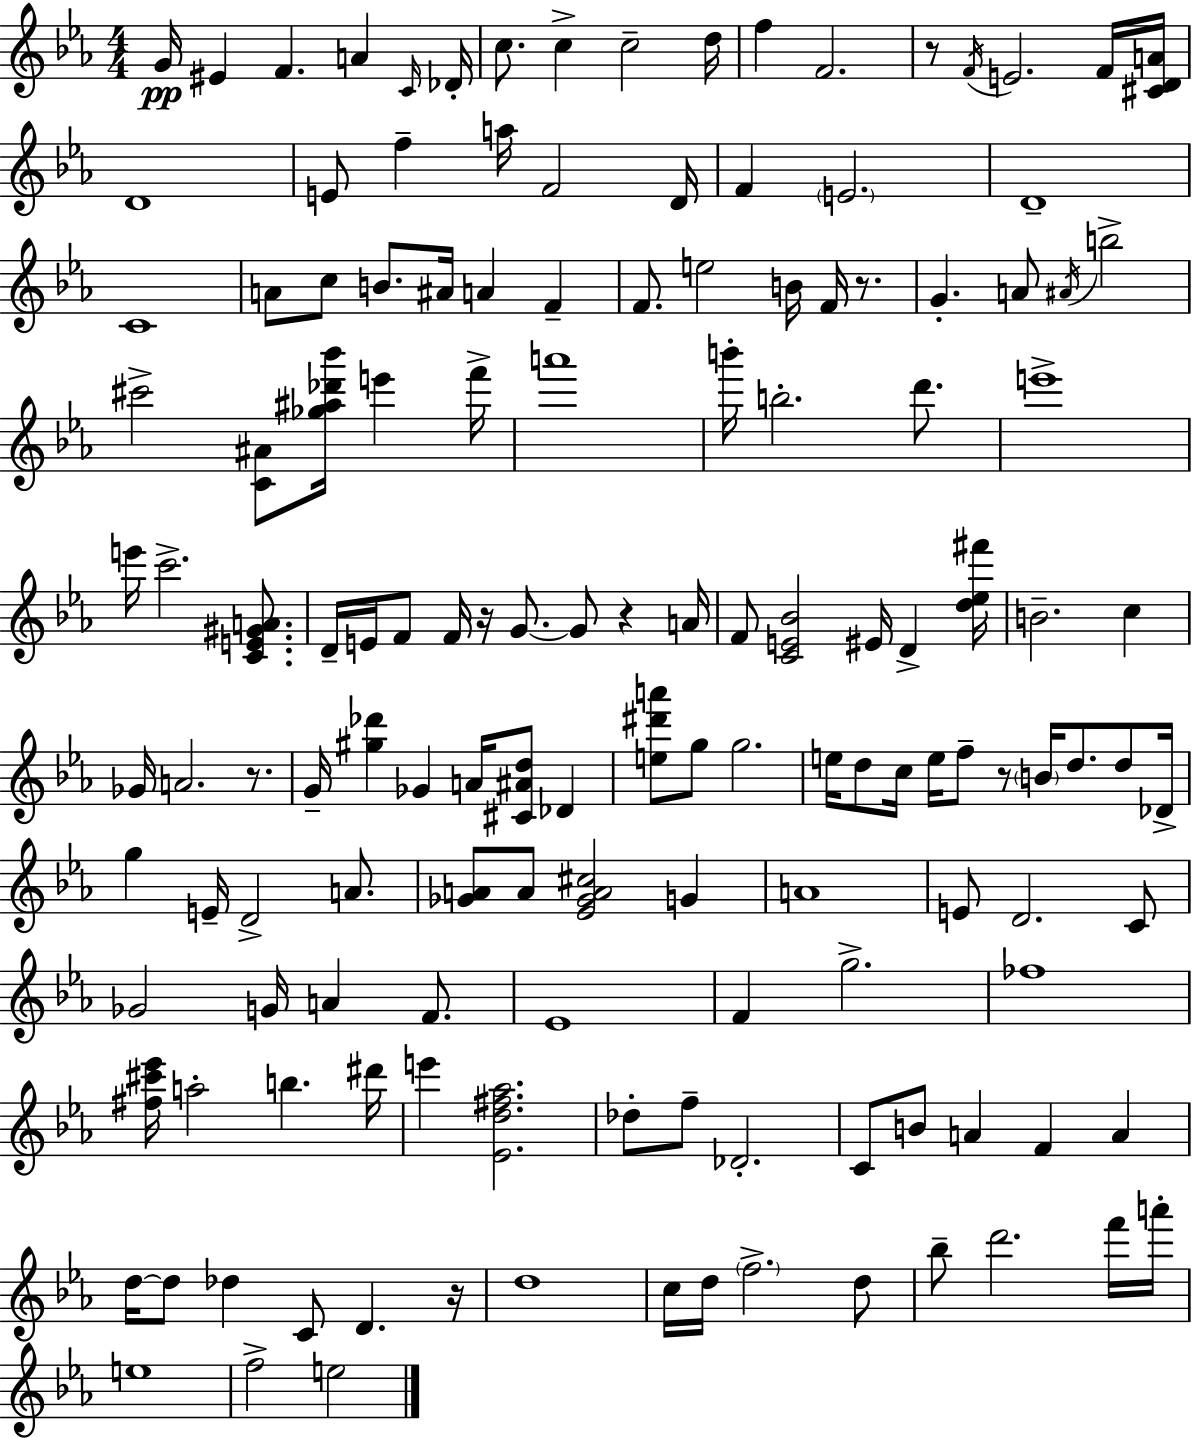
G4/s E#4/q F4/q. A4/q {C4/s} Db4/s C5/e. C5/q C5/h D5/s F5/q F4/h. R/e {F4/s} E4/h. F4/s [C#4,D4,A4]/s D4/w E4/e F5/q A5/s F4/h D4/s F4/q E4/h. D4/w C4/w A4/e C5/e B4/e. A#4/s A4/q F4/q F4/e. E5/h B4/s F4/s R/e. G4/q. A4/e {A#4/s} B5/h C#6/h [C4,A#4]/e [Gb5,A#5,Db6,Bb6]/s E6/q F6/s A6/w B6/s B5/h. D6/e. E6/w E6/s C6/h. [C4,E4,G#4,A4]/e. D4/s E4/s F4/e F4/s R/s G4/e. G4/e R/q A4/s F4/e [C4,E4,Bb4]/h E#4/s D4/q [D5,Eb5,F#6]/s B4/h. C5/q Gb4/s A4/h. R/e. G4/s [G#5,Db6]/q Gb4/q A4/s [C#4,A#4,D5]/e Db4/q [E5,D#6,A6]/e G5/e G5/h. E5/s D5/e C5/s E5/s F5/e R/e B4/s D5/e. D5/e Db4/s G5/q E4/s D4/h A4/e. [Gb4,A4]/e A4/e [Eb4,Gb4,A4,C#5]/h G4/q A4/w E4/e D4/h. C4/e Gb4/h G4/s A4/q F4/e. Eb4/w F4/q G5/h. Fb5/w [F#5,C#6,Eb6]/s A5/h B5/q. D#6/s E6/q [Eb4,D5,F#5,Ab5]/h. Db5/e F5/e Db4/h. C4/e B4/e A4/q F4/q A4/q D5/s D5/e Db5/q C4/e D4/q. R/s D5/w C5/s D5/s F5/h. D5/e Bb5/e D6/h. F6/s A6/s E5/w F5/h E5/h